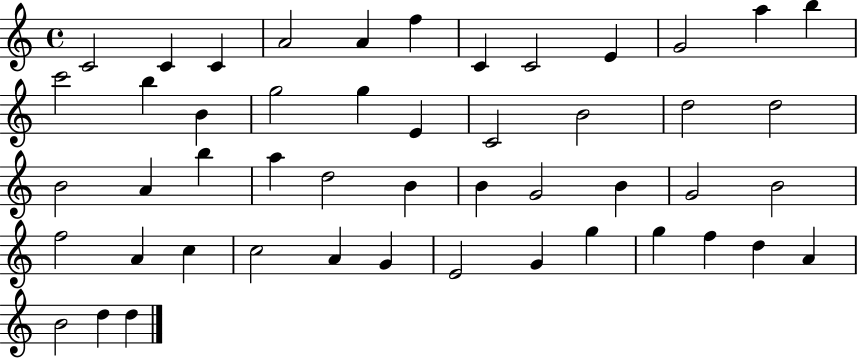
X:1
T:
M:C
L:1/8
K:C
C4 C2 C2 | A4 A2 f2 | C2 C4 E2 | G4 a2 b2 |
c'4 b2 B2 | g4 g2 E2 | C4 B4 | d4 d4 |
B4 A2 b2 | a2 d4 B2 | B2 G4 B2 | G4 B4 |
f4 A2 c2 | c4 A2 G2 | E4 G2 g2 | g2 f2 d2 A2 |
B4 d2 d2 |]